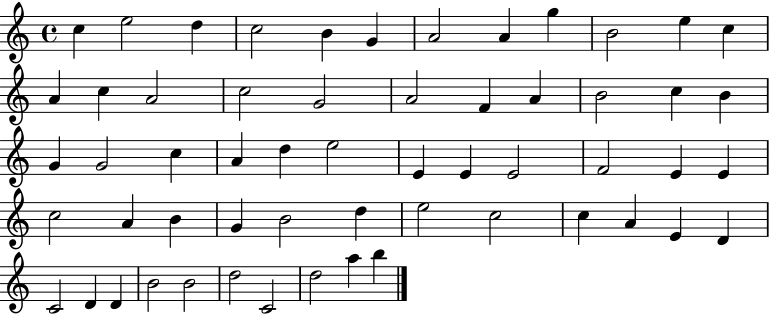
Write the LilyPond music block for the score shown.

{
  \clef treble
  \time 4/4
  \defaultTimeSignature
  \key c \major
  c''4 e''2 d''4 | c''2 b'4 g'4 | a'2 a'4 g''4 | b'2 e''4 c''4 | \break a'4 c''4 a'2 | c''2 g'2 | a'2 f'4 a'4 | b'2 c''4 b'4 | \break g'4 g'2 c''4 | a'4 d''4 e''2 | e'4 e'4 e'2 | f'2 e'4 e'4 | \break c''2 a'4 b'4 | g'4 b'2 d''4 | e''2 c''2 | c''4 a'4 e'4 d'4 | \break c'2 d'4 d'4 | b'2 b'2 | d''2 c'2 | d''2 a''4 b''4 | \break \bar "|."
}